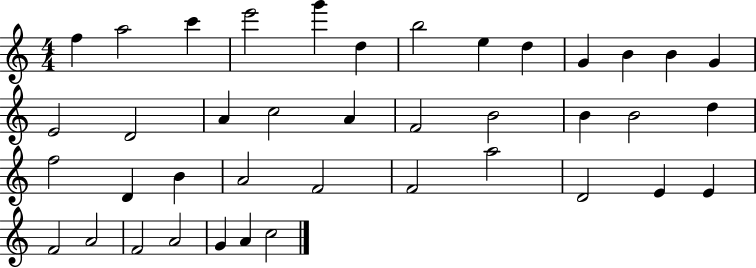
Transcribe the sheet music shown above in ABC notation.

X:1
T:
M:4/4
L:1/8
K:C
f2 a4 c'2 | e'4 g'2 d2 | b4 e2 d2 | G2 B2 B2 G2 |
E4 D4 | A2 c4 A2 | F4 B4 | B2 B4 d2 |
f4 D2 B2 | A4 F4 | F4 a4 | D4 E2 E2 |
F4 A4 | F4 A4 | G2 A2 c4 |]